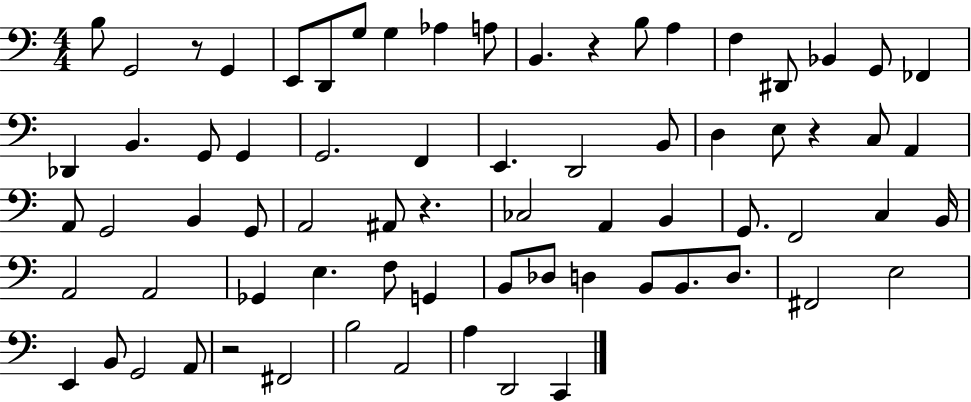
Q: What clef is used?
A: bass